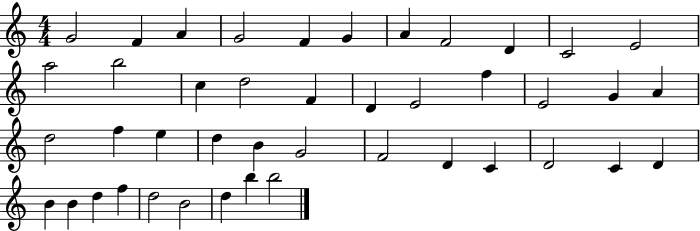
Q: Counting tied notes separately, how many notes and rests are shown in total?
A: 43